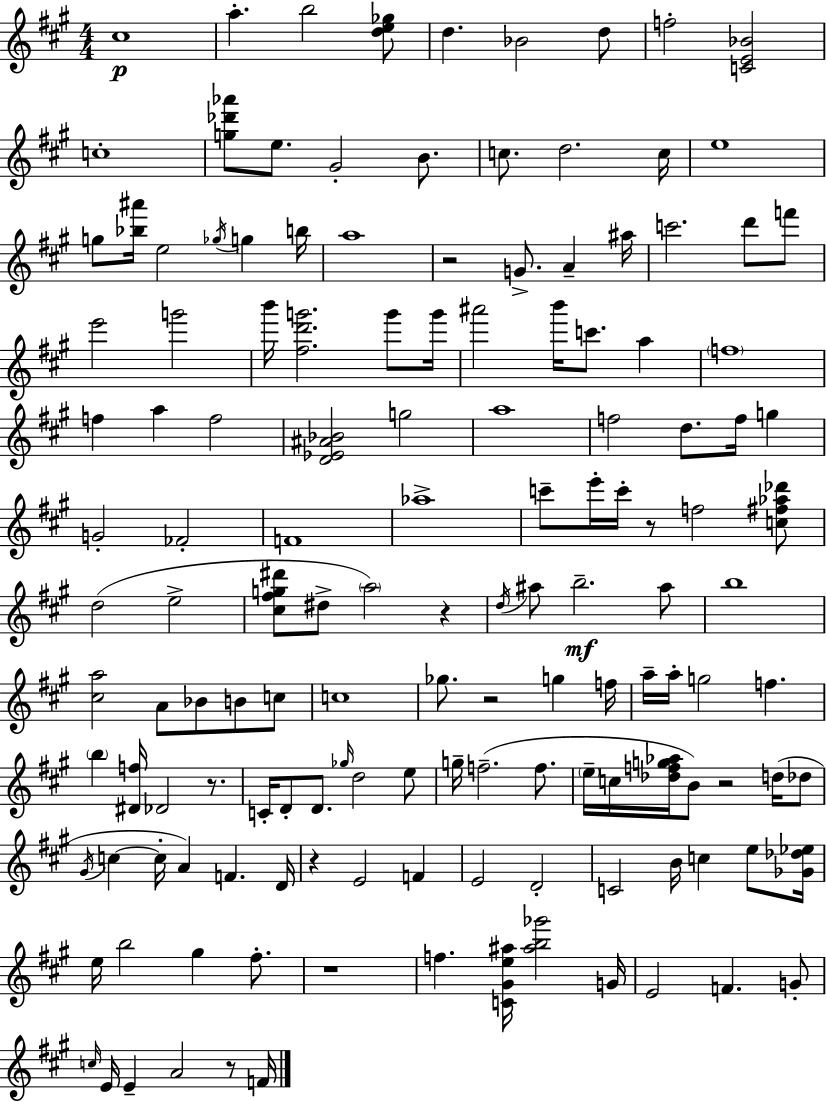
C#5/w A5/q. B5/h [D5,E5,Gb5]/e D5/q. Bb4/h D5/e F5/h [C4,E4,Bb4]/h C5/w [G5,Db6,Ab6]/e E5/e. G#4/h B4/e. C5/e. D5/h. C5/s E5/w G5/e [Bb5,A#6]/s E5/h {Gb5/s} G5/q B5/s A5/w R/h G4/e. A4/q A#5/s C6/h. D6/e F6/e E6/h G6/h B6/s [F#5,D6,G6]/h. G6/e G6/s A#6/h B6/s C6/e. A5/q F5/w F5/q A5/q F5/h [D4,Eb4,A#4,Bb4]/h G5/h A5/w F5/h D5/e. F5/s G5/q G4/h Fb4/h F4/w Ab5/w C6/e E6/s C6/s R/e F5/h [C5,F#5,Ab5,Db6]/e D5/h E5/h [C#5,F#5,G5,D#6]/e D#5/e A5/h R/q {D5/s} A#5/e B5/h. A#5/e B5/w [C#5,A5]/h A4/e Bb4/e B4/e C5/e C5/w Gb5/e. R/h G5/q F5/s A5/s A5/s G5/h F5/q. B5/q [D#4,F5]/s Db4/h R/e. C4/s D4/e D4/e. {Gb5/s} D5/h E5/e G5/s F5/h. F5/e. E5/s C5/s [Db5,F5,G5,Ab5]/s B4/e R/h D5/s Db5/e {G#4/s} C5/q C5/s A4/q F4/q. D4/s R/q E4/h F4/q E4/h D4/h C4/h B4/s C5/q E5/e [Gb4,Db5,Eb5]/s E5/s B5/h G#5/q F#5/e. R/w F5/q. [C4,G#4,E5,A#5]/s [A#5,B5,Gb6]/h G4/s E4/h F4/q. G4/e {C5/s} E4/s E4/q A4/h R/e F4/s